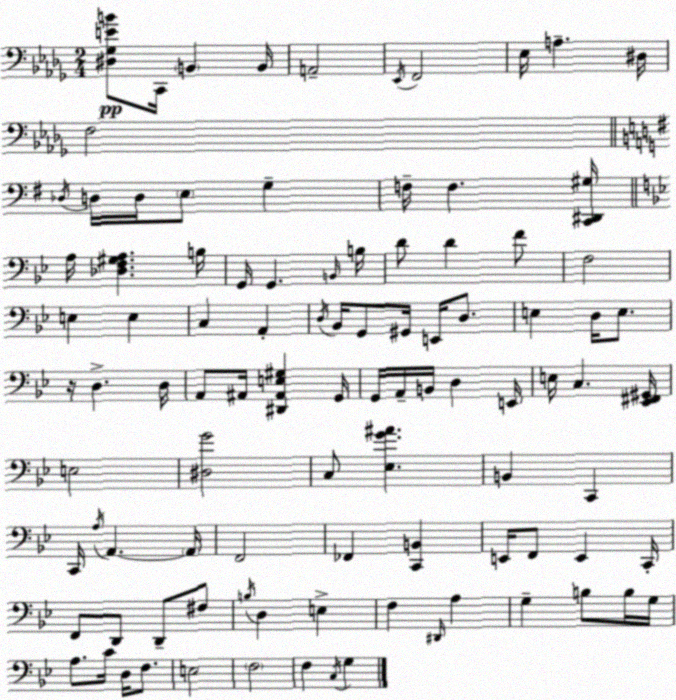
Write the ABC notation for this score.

X:1
T:
M:2/4
L:1/8
K:Bbm clef=bass
!pp![^D,G,=E=B] C,,/2 =B,,2 =B,,/2 | !tenuto!=A,,4 | {/E,,/2} F,,4 | E,/2 !tenuto!=A,3 ^D,/2 |
F,4 ||
K:Em clef=bass
{/_D,/2} =D,/2 =D,/2 E, !tenuto!G,2 | !tenuto!=F,/2 =F,3 [C,,^D,,^G,]/2 ||
K:Bb clef=bass
A,/2 [_D,F,^G,A,]3 =B,/2 | G,,/2 G,,3 {=B,,/2} =B,/2 | D D2 F | F,4 |
=E,2 =E,2 | C,2 .A,,2 | {/D,/2} B,,/2 G,, ^G,,/2 =E,,/2 D,3/2 | =E,2 D,/2 =E,3/2 |
z/2 !accent!D,3 D,/2 | A,, ^A,,/2 [^D,,^A,,=E,^G,]2 =G,,/2 | G,,/2 !tenuto!A,,/2 =B,,/2 D,2 =E,,/2 | =E,/2 C,3 [_E,,^F,,^G,,]/2 |
=E,4 | [^D,G]4 | C, [E,G^A]3 | =B,,2 C,,2 |
C,,/2 {/A,/2} A,,3- A,,/2 | F,,4 | _F,,2 [C,,=B,,]2 | =E,,/2 F,, =E,,2 .C,,/2 |
F,, D,, !tenuto!D,, ^F, | {/=B,/2} D,2 !accent!=E,2 | F,2 {^D,,/2} A,2 | !tenuto!G,2 =B, =B,/2 G,/2 |
A,3/2 C/2 D,/2 F,3/2 | =E,4 | F,4 | F,2 {/C,/2} G,2 |]